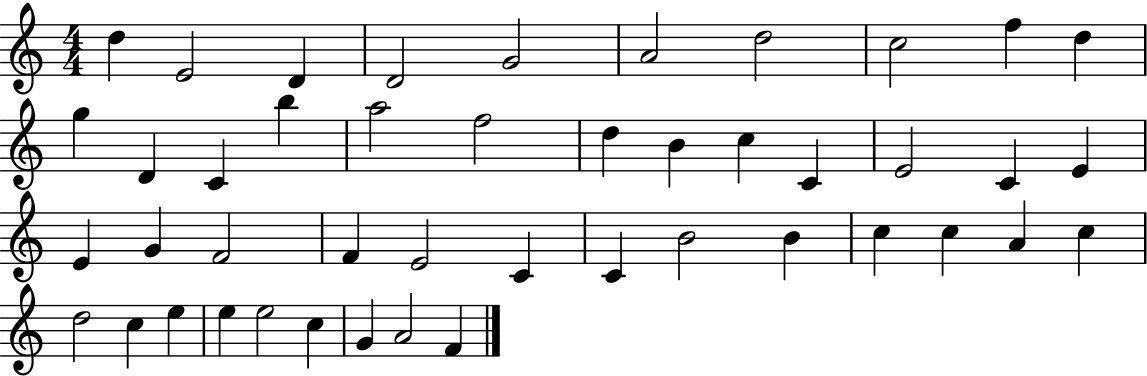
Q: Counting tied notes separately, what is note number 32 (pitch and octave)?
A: B4